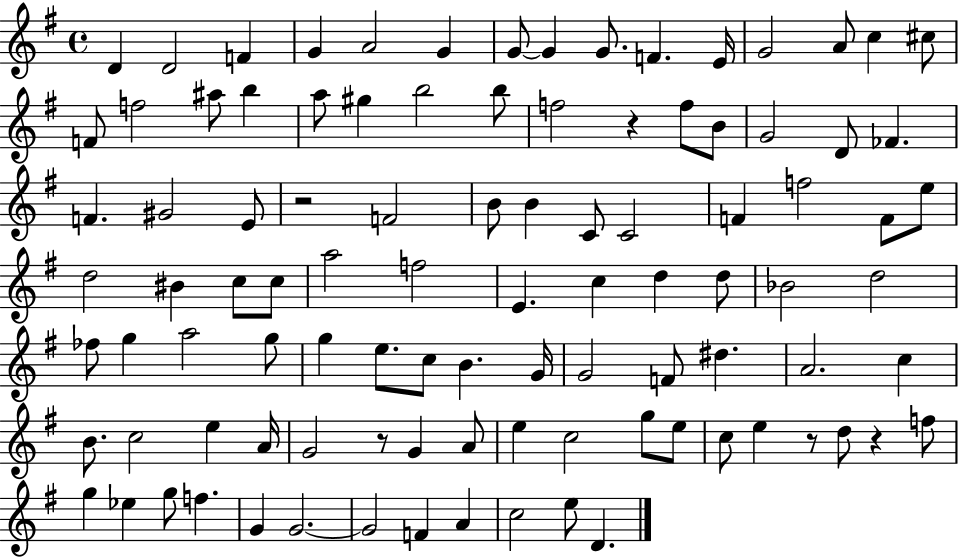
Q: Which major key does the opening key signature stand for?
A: G major